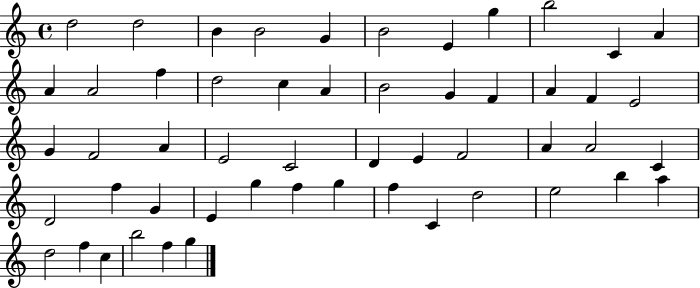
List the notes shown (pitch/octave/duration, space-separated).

D5/h D5/h B4/q B4/h G4/q B4/h E4/q G5/q B5/h C4/q A4/q A4/q A4/h F5/q D5/h C5/q A4/q B4/h G4/q F4/q A4/q F4/q E4/h G4/q F4/h A4/q E4/h C4/h D4/q E4/q F4/h A4/q A4/h C4/q D4/h F5/q G4/q E4/q G5/q F5/q G5/q F5/q C4/q D5/h E5/h B5/q A5/q D5/h F5/q C5/q B5/h F5/q G5/q